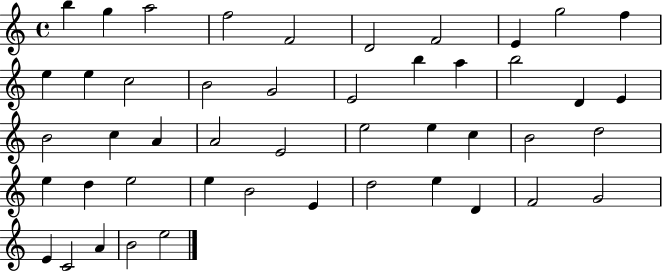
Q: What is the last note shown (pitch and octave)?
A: E5